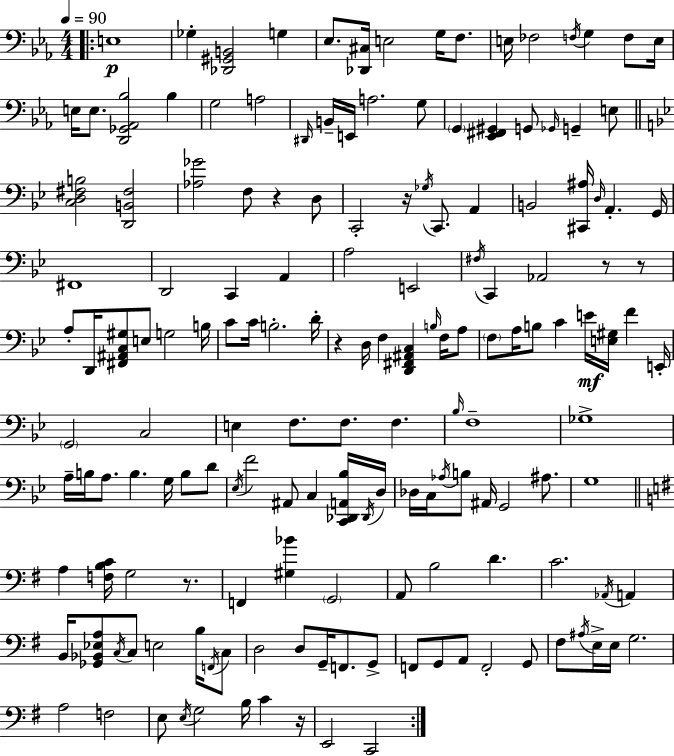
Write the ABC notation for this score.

X:1
T:
M:4/4
L:1/8
Q:1/4=90
K:Eb clef=bass
|: !p!=E,8 | ._G,2 [_D,,^G,,=B,,]4 =G,2 | E,3/2 [_D,,^C,]/2 =E,4 G,/2 F,3/2 | =E,/2 _F,4 {/=F,/2} G,2 =F, =E,/2 |
=E,/2 =E,3/2 [D,,_G,,A,,B,]4 B,2 | G,4 =A,4 | {^D,,/2} !tenuto!=B,,/2 =E,,/2 =A,6 G, | G,,2 [E,,^F,,^G,,]2 =G,, {_G,,/2} !tenuto!=G,,2 =E, ||
K:Bb clef=bass
[C,D,^F,=B,]4 [D,,=B,,^F,]4 | [_A,_G]4 F, z2 D, | .C,,4 z/2 {/_G,/2} C,,3/2 A,,2 | =B,,4 [^C,,^A,]/2 {D,/2} .=A,,3 G,,/2 |
^F,,8 | D,,4 C,,2 A,,2 | A,4 =E,,4 | {/^F,/2} C,,2 _A,,4 z z |
.A, D,,/2 [^F,,^A,,C,^G,] =E, =G,4 =B,/2 | C C/2 .=B,6 .D/2 | z2 D,/2 F,2 [D,,^F,,^A,,C,]2 {=B,/2} =F,/2 =A, | F, A,/2 =B, C2 !mf!=E/2 [=E,^G,]/2 F2 .=E,,/2 |
G,,4 C,4 | =E,2 F,3/2 F,3/2 F,3 | {B,/2} !tenuto!F,8 | !accent!_G,8 |
!tenuto!A,/2 =B,/2 A,3/2 =B,3 G,/2 =B, D | {/E,/2} F4 ^A,, C,2 [C,,_D,,=A,,B,]/2 {/_D,,/2} =D,/2 | _D,/2 C,/2 {/_A,/2} =B, ^A,,/2 G,,4 ^A,3/2 | G,8 ||
K:G clef=bass
A,2 [=F,B,C]/2 G,4 z3/2 | =F,,2 [^G,_B]2 =G,,4 | A,, B,4 D3 | C6 {/_A,,/2} =A,,2 |
B,,/2 [_G,,_B,,_E,A,] {/C,/2} C, =E,4 =B,/2 {/=F,,/2} C, | D,4 D, !tenuto!G,,/2 =F,,3/2 !accent!G,, | =F,, G,, A,, .=F,,4 G,, | F, {/^A,/2} !accent!E,/2 E,/2 G,6 |
A,4 =F,4 | E, {/E,/2} G,4 B,/2 C2 z/2 | E,,4 C,,4 :|